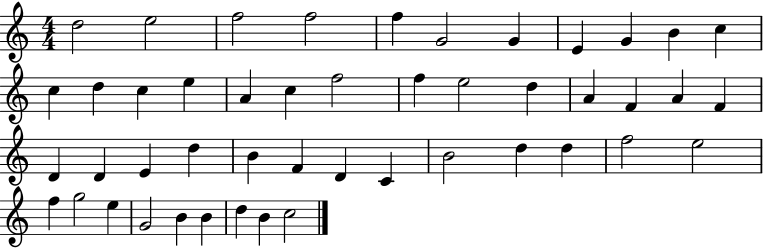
D5/h E5/h F5/h F5/h F5/q G4/h G4/q E4/q G4/q B4/q C5/q C5/q D5/q C5/q E5/q A4/q C5/q F5/h F5/q E5/h D5/q A4/q F4/q A4/q F4/q D4/q D4/q E4/q D5/q B4/q F4/q D4/q C4/q B4/h D5/q D5/q F5/h E5/h F5/q G5/h E5/q G4/h B4/q B4/q D5/q B4/q C5/h